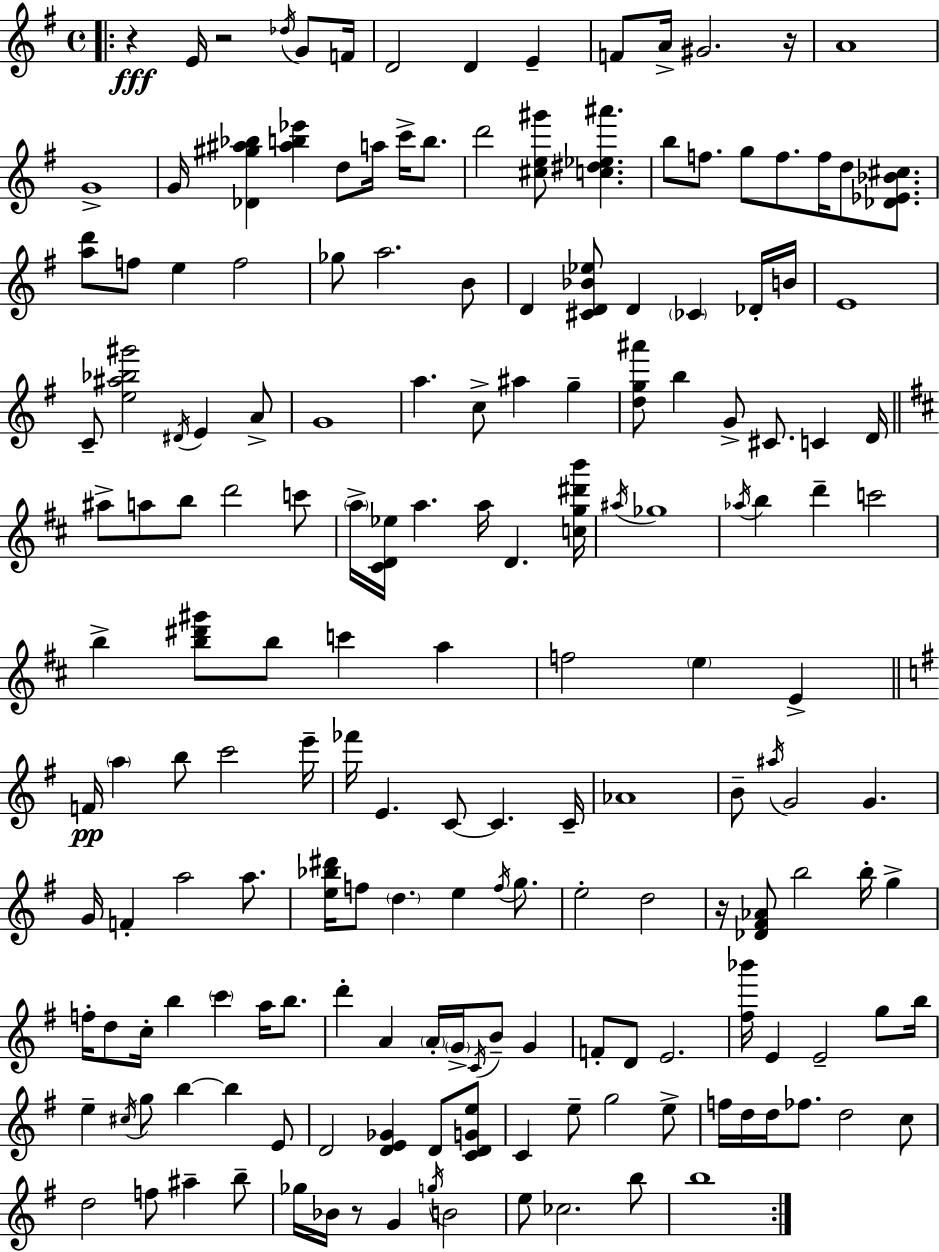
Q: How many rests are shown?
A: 5